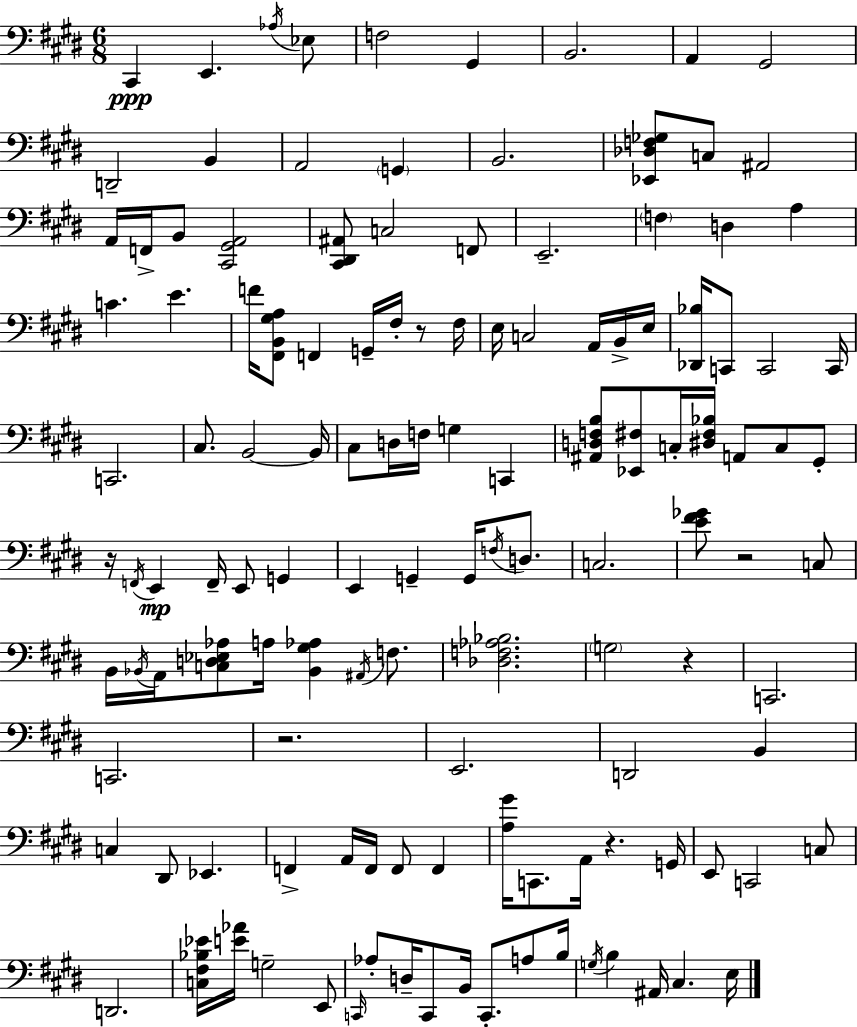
{
  \clef bass
  \numericTimeSignature
  \time 6/8
  \key e \major
  cis,4\ppp e,4. \acciaccatura { aes16 } ees8 | f2 gis,4 | b,2. | a,4 gis,2 | \break d,2-- b,4 | a,2 \parenthesize g,4 | b,2. | <ees, des f ges>8 c8 ais,2 | \break a,16 f,16-> b,8 <cis, gis, a,>2 | <cis, dis, ais,>8 c2 f,8 | e,2.-- | \parenthesize f4 d4 a4 | \break c'4. e'4. | f'16 <fis, b, gis a>8 f,4 g,16-- fis16-. r8 fis16 | e16 c2 a,16 b,16-> e16 | <des, bes>16 c,8 c,2 c,16 | \break c,2. | cis8. b,2~ b,16 | cis8 d16 f16 g4 c,4 | <ais, d f b>8 <ees, fis>8 c16-. <dis fis bes>16 a,8 c8 gis,8-. | \break r16 \acciaccatura { f,16 } e,4\mp f,16-- e,8 g,4 | e,4 g,4-- g,16 \acciaccatura { f16 } d8. | c2. | <e' fis' ges'>8 r2 c8 | \break b,16 \acciaccatura { bes,16 } a,16 <c d ees aes>8 a16 <bes, gis aes>4 \acciaccatura { ais,16 } f8. | <des f aes bes>2. | \parenthesize g2 r4 | c,2. | \break c,2. | r2. | e,2. | d,2 b,4 | \break c4 dis,8 ees,4. | f,4-> a,16 f,16 f,8 f,4 | <a gis'>16 c,8. a,16 r4. g,16 | e,8 c,2 c8 | \break d,2. | <c fis bes ees'>16 <e' aes'>16 g2-- e,8 | \grace { c,16 } aes8-. d16-- c,8 b,16 c,8.-. a8 b16 | \acciaccatura { g16 } b4 ais,16 cis4. e16 | \break \bar "|."
}